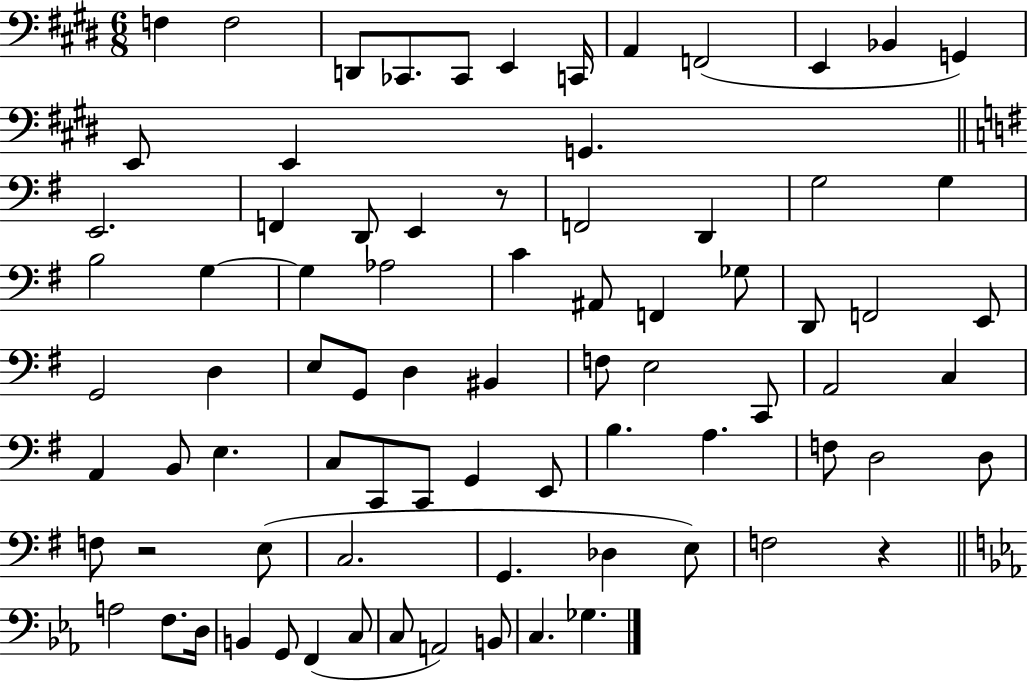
{
  \clef bass
  \numericTimeSignature
  \time 6/8
  \key e \major
  f4 f2 | d,8 ces,8. ces,8 e,4 c,16 | a,4 f,2( | e,4 bes,4 g,4) | \break e,8 e,4 g,4. | \bar "||" \break \key e \minor e,2. | f,4 d,8 e,4 r8 | f,2 d,4 | g2 g4 | \break b2 g4~ | g4 aes2 | c'4 ais,8 f,4 ges8 | d,8 f,2 e,8 | \break g,2 d4 | e8 g,8 d4 bis,4 | f8 e2 c,8 | a,2 c4 | \break a,4 b,8 e4. | c8 c,8 c,8 g,4 e,8 | b4. a4. | f8 d2 d8 | \break f8 r2 e8( | c2. | g,4. des4 e8) | f2 r4 | \break \bar "||" \break \key c \minor a2 f8. d16 | b,4 g,8 f,4( c8 | c8 a,2) b,8 | c4. ges4. | \break \bar "|."
}